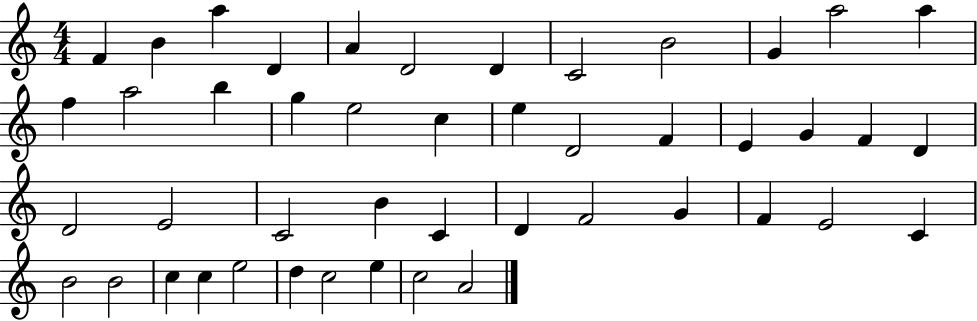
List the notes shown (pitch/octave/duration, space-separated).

F4/q B4/q A5/q D4/q A4/q D4/h D4/q C4/h B4/h G4/q A5/h A5/q F5/q A5/h B5/q G5/q E5/h C5/q E5/q D4/h F4/q E4/q G4/q F4/q D4/q D4/h E4/h C4/h B4/q C4/q D4/q F4/h G4/q F4/q E4/h C4/q B4/h B4/h C5/q C5/q E5/h D5/q C5/h E5/q C5/h A4/h